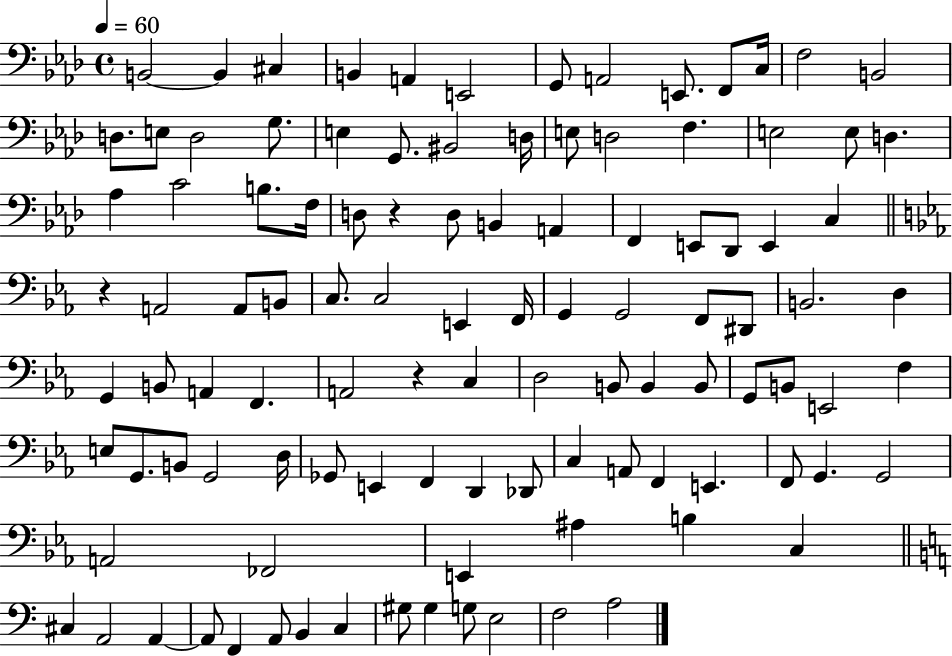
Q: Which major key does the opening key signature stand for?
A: Ab major